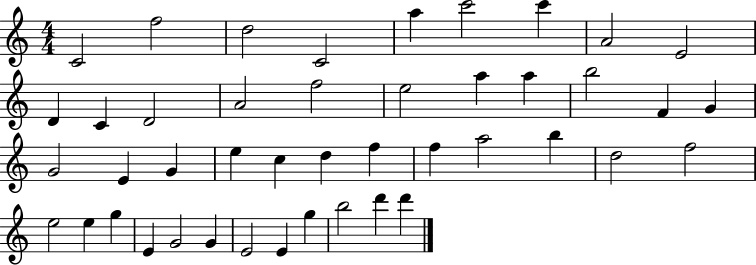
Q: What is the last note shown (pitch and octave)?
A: D6